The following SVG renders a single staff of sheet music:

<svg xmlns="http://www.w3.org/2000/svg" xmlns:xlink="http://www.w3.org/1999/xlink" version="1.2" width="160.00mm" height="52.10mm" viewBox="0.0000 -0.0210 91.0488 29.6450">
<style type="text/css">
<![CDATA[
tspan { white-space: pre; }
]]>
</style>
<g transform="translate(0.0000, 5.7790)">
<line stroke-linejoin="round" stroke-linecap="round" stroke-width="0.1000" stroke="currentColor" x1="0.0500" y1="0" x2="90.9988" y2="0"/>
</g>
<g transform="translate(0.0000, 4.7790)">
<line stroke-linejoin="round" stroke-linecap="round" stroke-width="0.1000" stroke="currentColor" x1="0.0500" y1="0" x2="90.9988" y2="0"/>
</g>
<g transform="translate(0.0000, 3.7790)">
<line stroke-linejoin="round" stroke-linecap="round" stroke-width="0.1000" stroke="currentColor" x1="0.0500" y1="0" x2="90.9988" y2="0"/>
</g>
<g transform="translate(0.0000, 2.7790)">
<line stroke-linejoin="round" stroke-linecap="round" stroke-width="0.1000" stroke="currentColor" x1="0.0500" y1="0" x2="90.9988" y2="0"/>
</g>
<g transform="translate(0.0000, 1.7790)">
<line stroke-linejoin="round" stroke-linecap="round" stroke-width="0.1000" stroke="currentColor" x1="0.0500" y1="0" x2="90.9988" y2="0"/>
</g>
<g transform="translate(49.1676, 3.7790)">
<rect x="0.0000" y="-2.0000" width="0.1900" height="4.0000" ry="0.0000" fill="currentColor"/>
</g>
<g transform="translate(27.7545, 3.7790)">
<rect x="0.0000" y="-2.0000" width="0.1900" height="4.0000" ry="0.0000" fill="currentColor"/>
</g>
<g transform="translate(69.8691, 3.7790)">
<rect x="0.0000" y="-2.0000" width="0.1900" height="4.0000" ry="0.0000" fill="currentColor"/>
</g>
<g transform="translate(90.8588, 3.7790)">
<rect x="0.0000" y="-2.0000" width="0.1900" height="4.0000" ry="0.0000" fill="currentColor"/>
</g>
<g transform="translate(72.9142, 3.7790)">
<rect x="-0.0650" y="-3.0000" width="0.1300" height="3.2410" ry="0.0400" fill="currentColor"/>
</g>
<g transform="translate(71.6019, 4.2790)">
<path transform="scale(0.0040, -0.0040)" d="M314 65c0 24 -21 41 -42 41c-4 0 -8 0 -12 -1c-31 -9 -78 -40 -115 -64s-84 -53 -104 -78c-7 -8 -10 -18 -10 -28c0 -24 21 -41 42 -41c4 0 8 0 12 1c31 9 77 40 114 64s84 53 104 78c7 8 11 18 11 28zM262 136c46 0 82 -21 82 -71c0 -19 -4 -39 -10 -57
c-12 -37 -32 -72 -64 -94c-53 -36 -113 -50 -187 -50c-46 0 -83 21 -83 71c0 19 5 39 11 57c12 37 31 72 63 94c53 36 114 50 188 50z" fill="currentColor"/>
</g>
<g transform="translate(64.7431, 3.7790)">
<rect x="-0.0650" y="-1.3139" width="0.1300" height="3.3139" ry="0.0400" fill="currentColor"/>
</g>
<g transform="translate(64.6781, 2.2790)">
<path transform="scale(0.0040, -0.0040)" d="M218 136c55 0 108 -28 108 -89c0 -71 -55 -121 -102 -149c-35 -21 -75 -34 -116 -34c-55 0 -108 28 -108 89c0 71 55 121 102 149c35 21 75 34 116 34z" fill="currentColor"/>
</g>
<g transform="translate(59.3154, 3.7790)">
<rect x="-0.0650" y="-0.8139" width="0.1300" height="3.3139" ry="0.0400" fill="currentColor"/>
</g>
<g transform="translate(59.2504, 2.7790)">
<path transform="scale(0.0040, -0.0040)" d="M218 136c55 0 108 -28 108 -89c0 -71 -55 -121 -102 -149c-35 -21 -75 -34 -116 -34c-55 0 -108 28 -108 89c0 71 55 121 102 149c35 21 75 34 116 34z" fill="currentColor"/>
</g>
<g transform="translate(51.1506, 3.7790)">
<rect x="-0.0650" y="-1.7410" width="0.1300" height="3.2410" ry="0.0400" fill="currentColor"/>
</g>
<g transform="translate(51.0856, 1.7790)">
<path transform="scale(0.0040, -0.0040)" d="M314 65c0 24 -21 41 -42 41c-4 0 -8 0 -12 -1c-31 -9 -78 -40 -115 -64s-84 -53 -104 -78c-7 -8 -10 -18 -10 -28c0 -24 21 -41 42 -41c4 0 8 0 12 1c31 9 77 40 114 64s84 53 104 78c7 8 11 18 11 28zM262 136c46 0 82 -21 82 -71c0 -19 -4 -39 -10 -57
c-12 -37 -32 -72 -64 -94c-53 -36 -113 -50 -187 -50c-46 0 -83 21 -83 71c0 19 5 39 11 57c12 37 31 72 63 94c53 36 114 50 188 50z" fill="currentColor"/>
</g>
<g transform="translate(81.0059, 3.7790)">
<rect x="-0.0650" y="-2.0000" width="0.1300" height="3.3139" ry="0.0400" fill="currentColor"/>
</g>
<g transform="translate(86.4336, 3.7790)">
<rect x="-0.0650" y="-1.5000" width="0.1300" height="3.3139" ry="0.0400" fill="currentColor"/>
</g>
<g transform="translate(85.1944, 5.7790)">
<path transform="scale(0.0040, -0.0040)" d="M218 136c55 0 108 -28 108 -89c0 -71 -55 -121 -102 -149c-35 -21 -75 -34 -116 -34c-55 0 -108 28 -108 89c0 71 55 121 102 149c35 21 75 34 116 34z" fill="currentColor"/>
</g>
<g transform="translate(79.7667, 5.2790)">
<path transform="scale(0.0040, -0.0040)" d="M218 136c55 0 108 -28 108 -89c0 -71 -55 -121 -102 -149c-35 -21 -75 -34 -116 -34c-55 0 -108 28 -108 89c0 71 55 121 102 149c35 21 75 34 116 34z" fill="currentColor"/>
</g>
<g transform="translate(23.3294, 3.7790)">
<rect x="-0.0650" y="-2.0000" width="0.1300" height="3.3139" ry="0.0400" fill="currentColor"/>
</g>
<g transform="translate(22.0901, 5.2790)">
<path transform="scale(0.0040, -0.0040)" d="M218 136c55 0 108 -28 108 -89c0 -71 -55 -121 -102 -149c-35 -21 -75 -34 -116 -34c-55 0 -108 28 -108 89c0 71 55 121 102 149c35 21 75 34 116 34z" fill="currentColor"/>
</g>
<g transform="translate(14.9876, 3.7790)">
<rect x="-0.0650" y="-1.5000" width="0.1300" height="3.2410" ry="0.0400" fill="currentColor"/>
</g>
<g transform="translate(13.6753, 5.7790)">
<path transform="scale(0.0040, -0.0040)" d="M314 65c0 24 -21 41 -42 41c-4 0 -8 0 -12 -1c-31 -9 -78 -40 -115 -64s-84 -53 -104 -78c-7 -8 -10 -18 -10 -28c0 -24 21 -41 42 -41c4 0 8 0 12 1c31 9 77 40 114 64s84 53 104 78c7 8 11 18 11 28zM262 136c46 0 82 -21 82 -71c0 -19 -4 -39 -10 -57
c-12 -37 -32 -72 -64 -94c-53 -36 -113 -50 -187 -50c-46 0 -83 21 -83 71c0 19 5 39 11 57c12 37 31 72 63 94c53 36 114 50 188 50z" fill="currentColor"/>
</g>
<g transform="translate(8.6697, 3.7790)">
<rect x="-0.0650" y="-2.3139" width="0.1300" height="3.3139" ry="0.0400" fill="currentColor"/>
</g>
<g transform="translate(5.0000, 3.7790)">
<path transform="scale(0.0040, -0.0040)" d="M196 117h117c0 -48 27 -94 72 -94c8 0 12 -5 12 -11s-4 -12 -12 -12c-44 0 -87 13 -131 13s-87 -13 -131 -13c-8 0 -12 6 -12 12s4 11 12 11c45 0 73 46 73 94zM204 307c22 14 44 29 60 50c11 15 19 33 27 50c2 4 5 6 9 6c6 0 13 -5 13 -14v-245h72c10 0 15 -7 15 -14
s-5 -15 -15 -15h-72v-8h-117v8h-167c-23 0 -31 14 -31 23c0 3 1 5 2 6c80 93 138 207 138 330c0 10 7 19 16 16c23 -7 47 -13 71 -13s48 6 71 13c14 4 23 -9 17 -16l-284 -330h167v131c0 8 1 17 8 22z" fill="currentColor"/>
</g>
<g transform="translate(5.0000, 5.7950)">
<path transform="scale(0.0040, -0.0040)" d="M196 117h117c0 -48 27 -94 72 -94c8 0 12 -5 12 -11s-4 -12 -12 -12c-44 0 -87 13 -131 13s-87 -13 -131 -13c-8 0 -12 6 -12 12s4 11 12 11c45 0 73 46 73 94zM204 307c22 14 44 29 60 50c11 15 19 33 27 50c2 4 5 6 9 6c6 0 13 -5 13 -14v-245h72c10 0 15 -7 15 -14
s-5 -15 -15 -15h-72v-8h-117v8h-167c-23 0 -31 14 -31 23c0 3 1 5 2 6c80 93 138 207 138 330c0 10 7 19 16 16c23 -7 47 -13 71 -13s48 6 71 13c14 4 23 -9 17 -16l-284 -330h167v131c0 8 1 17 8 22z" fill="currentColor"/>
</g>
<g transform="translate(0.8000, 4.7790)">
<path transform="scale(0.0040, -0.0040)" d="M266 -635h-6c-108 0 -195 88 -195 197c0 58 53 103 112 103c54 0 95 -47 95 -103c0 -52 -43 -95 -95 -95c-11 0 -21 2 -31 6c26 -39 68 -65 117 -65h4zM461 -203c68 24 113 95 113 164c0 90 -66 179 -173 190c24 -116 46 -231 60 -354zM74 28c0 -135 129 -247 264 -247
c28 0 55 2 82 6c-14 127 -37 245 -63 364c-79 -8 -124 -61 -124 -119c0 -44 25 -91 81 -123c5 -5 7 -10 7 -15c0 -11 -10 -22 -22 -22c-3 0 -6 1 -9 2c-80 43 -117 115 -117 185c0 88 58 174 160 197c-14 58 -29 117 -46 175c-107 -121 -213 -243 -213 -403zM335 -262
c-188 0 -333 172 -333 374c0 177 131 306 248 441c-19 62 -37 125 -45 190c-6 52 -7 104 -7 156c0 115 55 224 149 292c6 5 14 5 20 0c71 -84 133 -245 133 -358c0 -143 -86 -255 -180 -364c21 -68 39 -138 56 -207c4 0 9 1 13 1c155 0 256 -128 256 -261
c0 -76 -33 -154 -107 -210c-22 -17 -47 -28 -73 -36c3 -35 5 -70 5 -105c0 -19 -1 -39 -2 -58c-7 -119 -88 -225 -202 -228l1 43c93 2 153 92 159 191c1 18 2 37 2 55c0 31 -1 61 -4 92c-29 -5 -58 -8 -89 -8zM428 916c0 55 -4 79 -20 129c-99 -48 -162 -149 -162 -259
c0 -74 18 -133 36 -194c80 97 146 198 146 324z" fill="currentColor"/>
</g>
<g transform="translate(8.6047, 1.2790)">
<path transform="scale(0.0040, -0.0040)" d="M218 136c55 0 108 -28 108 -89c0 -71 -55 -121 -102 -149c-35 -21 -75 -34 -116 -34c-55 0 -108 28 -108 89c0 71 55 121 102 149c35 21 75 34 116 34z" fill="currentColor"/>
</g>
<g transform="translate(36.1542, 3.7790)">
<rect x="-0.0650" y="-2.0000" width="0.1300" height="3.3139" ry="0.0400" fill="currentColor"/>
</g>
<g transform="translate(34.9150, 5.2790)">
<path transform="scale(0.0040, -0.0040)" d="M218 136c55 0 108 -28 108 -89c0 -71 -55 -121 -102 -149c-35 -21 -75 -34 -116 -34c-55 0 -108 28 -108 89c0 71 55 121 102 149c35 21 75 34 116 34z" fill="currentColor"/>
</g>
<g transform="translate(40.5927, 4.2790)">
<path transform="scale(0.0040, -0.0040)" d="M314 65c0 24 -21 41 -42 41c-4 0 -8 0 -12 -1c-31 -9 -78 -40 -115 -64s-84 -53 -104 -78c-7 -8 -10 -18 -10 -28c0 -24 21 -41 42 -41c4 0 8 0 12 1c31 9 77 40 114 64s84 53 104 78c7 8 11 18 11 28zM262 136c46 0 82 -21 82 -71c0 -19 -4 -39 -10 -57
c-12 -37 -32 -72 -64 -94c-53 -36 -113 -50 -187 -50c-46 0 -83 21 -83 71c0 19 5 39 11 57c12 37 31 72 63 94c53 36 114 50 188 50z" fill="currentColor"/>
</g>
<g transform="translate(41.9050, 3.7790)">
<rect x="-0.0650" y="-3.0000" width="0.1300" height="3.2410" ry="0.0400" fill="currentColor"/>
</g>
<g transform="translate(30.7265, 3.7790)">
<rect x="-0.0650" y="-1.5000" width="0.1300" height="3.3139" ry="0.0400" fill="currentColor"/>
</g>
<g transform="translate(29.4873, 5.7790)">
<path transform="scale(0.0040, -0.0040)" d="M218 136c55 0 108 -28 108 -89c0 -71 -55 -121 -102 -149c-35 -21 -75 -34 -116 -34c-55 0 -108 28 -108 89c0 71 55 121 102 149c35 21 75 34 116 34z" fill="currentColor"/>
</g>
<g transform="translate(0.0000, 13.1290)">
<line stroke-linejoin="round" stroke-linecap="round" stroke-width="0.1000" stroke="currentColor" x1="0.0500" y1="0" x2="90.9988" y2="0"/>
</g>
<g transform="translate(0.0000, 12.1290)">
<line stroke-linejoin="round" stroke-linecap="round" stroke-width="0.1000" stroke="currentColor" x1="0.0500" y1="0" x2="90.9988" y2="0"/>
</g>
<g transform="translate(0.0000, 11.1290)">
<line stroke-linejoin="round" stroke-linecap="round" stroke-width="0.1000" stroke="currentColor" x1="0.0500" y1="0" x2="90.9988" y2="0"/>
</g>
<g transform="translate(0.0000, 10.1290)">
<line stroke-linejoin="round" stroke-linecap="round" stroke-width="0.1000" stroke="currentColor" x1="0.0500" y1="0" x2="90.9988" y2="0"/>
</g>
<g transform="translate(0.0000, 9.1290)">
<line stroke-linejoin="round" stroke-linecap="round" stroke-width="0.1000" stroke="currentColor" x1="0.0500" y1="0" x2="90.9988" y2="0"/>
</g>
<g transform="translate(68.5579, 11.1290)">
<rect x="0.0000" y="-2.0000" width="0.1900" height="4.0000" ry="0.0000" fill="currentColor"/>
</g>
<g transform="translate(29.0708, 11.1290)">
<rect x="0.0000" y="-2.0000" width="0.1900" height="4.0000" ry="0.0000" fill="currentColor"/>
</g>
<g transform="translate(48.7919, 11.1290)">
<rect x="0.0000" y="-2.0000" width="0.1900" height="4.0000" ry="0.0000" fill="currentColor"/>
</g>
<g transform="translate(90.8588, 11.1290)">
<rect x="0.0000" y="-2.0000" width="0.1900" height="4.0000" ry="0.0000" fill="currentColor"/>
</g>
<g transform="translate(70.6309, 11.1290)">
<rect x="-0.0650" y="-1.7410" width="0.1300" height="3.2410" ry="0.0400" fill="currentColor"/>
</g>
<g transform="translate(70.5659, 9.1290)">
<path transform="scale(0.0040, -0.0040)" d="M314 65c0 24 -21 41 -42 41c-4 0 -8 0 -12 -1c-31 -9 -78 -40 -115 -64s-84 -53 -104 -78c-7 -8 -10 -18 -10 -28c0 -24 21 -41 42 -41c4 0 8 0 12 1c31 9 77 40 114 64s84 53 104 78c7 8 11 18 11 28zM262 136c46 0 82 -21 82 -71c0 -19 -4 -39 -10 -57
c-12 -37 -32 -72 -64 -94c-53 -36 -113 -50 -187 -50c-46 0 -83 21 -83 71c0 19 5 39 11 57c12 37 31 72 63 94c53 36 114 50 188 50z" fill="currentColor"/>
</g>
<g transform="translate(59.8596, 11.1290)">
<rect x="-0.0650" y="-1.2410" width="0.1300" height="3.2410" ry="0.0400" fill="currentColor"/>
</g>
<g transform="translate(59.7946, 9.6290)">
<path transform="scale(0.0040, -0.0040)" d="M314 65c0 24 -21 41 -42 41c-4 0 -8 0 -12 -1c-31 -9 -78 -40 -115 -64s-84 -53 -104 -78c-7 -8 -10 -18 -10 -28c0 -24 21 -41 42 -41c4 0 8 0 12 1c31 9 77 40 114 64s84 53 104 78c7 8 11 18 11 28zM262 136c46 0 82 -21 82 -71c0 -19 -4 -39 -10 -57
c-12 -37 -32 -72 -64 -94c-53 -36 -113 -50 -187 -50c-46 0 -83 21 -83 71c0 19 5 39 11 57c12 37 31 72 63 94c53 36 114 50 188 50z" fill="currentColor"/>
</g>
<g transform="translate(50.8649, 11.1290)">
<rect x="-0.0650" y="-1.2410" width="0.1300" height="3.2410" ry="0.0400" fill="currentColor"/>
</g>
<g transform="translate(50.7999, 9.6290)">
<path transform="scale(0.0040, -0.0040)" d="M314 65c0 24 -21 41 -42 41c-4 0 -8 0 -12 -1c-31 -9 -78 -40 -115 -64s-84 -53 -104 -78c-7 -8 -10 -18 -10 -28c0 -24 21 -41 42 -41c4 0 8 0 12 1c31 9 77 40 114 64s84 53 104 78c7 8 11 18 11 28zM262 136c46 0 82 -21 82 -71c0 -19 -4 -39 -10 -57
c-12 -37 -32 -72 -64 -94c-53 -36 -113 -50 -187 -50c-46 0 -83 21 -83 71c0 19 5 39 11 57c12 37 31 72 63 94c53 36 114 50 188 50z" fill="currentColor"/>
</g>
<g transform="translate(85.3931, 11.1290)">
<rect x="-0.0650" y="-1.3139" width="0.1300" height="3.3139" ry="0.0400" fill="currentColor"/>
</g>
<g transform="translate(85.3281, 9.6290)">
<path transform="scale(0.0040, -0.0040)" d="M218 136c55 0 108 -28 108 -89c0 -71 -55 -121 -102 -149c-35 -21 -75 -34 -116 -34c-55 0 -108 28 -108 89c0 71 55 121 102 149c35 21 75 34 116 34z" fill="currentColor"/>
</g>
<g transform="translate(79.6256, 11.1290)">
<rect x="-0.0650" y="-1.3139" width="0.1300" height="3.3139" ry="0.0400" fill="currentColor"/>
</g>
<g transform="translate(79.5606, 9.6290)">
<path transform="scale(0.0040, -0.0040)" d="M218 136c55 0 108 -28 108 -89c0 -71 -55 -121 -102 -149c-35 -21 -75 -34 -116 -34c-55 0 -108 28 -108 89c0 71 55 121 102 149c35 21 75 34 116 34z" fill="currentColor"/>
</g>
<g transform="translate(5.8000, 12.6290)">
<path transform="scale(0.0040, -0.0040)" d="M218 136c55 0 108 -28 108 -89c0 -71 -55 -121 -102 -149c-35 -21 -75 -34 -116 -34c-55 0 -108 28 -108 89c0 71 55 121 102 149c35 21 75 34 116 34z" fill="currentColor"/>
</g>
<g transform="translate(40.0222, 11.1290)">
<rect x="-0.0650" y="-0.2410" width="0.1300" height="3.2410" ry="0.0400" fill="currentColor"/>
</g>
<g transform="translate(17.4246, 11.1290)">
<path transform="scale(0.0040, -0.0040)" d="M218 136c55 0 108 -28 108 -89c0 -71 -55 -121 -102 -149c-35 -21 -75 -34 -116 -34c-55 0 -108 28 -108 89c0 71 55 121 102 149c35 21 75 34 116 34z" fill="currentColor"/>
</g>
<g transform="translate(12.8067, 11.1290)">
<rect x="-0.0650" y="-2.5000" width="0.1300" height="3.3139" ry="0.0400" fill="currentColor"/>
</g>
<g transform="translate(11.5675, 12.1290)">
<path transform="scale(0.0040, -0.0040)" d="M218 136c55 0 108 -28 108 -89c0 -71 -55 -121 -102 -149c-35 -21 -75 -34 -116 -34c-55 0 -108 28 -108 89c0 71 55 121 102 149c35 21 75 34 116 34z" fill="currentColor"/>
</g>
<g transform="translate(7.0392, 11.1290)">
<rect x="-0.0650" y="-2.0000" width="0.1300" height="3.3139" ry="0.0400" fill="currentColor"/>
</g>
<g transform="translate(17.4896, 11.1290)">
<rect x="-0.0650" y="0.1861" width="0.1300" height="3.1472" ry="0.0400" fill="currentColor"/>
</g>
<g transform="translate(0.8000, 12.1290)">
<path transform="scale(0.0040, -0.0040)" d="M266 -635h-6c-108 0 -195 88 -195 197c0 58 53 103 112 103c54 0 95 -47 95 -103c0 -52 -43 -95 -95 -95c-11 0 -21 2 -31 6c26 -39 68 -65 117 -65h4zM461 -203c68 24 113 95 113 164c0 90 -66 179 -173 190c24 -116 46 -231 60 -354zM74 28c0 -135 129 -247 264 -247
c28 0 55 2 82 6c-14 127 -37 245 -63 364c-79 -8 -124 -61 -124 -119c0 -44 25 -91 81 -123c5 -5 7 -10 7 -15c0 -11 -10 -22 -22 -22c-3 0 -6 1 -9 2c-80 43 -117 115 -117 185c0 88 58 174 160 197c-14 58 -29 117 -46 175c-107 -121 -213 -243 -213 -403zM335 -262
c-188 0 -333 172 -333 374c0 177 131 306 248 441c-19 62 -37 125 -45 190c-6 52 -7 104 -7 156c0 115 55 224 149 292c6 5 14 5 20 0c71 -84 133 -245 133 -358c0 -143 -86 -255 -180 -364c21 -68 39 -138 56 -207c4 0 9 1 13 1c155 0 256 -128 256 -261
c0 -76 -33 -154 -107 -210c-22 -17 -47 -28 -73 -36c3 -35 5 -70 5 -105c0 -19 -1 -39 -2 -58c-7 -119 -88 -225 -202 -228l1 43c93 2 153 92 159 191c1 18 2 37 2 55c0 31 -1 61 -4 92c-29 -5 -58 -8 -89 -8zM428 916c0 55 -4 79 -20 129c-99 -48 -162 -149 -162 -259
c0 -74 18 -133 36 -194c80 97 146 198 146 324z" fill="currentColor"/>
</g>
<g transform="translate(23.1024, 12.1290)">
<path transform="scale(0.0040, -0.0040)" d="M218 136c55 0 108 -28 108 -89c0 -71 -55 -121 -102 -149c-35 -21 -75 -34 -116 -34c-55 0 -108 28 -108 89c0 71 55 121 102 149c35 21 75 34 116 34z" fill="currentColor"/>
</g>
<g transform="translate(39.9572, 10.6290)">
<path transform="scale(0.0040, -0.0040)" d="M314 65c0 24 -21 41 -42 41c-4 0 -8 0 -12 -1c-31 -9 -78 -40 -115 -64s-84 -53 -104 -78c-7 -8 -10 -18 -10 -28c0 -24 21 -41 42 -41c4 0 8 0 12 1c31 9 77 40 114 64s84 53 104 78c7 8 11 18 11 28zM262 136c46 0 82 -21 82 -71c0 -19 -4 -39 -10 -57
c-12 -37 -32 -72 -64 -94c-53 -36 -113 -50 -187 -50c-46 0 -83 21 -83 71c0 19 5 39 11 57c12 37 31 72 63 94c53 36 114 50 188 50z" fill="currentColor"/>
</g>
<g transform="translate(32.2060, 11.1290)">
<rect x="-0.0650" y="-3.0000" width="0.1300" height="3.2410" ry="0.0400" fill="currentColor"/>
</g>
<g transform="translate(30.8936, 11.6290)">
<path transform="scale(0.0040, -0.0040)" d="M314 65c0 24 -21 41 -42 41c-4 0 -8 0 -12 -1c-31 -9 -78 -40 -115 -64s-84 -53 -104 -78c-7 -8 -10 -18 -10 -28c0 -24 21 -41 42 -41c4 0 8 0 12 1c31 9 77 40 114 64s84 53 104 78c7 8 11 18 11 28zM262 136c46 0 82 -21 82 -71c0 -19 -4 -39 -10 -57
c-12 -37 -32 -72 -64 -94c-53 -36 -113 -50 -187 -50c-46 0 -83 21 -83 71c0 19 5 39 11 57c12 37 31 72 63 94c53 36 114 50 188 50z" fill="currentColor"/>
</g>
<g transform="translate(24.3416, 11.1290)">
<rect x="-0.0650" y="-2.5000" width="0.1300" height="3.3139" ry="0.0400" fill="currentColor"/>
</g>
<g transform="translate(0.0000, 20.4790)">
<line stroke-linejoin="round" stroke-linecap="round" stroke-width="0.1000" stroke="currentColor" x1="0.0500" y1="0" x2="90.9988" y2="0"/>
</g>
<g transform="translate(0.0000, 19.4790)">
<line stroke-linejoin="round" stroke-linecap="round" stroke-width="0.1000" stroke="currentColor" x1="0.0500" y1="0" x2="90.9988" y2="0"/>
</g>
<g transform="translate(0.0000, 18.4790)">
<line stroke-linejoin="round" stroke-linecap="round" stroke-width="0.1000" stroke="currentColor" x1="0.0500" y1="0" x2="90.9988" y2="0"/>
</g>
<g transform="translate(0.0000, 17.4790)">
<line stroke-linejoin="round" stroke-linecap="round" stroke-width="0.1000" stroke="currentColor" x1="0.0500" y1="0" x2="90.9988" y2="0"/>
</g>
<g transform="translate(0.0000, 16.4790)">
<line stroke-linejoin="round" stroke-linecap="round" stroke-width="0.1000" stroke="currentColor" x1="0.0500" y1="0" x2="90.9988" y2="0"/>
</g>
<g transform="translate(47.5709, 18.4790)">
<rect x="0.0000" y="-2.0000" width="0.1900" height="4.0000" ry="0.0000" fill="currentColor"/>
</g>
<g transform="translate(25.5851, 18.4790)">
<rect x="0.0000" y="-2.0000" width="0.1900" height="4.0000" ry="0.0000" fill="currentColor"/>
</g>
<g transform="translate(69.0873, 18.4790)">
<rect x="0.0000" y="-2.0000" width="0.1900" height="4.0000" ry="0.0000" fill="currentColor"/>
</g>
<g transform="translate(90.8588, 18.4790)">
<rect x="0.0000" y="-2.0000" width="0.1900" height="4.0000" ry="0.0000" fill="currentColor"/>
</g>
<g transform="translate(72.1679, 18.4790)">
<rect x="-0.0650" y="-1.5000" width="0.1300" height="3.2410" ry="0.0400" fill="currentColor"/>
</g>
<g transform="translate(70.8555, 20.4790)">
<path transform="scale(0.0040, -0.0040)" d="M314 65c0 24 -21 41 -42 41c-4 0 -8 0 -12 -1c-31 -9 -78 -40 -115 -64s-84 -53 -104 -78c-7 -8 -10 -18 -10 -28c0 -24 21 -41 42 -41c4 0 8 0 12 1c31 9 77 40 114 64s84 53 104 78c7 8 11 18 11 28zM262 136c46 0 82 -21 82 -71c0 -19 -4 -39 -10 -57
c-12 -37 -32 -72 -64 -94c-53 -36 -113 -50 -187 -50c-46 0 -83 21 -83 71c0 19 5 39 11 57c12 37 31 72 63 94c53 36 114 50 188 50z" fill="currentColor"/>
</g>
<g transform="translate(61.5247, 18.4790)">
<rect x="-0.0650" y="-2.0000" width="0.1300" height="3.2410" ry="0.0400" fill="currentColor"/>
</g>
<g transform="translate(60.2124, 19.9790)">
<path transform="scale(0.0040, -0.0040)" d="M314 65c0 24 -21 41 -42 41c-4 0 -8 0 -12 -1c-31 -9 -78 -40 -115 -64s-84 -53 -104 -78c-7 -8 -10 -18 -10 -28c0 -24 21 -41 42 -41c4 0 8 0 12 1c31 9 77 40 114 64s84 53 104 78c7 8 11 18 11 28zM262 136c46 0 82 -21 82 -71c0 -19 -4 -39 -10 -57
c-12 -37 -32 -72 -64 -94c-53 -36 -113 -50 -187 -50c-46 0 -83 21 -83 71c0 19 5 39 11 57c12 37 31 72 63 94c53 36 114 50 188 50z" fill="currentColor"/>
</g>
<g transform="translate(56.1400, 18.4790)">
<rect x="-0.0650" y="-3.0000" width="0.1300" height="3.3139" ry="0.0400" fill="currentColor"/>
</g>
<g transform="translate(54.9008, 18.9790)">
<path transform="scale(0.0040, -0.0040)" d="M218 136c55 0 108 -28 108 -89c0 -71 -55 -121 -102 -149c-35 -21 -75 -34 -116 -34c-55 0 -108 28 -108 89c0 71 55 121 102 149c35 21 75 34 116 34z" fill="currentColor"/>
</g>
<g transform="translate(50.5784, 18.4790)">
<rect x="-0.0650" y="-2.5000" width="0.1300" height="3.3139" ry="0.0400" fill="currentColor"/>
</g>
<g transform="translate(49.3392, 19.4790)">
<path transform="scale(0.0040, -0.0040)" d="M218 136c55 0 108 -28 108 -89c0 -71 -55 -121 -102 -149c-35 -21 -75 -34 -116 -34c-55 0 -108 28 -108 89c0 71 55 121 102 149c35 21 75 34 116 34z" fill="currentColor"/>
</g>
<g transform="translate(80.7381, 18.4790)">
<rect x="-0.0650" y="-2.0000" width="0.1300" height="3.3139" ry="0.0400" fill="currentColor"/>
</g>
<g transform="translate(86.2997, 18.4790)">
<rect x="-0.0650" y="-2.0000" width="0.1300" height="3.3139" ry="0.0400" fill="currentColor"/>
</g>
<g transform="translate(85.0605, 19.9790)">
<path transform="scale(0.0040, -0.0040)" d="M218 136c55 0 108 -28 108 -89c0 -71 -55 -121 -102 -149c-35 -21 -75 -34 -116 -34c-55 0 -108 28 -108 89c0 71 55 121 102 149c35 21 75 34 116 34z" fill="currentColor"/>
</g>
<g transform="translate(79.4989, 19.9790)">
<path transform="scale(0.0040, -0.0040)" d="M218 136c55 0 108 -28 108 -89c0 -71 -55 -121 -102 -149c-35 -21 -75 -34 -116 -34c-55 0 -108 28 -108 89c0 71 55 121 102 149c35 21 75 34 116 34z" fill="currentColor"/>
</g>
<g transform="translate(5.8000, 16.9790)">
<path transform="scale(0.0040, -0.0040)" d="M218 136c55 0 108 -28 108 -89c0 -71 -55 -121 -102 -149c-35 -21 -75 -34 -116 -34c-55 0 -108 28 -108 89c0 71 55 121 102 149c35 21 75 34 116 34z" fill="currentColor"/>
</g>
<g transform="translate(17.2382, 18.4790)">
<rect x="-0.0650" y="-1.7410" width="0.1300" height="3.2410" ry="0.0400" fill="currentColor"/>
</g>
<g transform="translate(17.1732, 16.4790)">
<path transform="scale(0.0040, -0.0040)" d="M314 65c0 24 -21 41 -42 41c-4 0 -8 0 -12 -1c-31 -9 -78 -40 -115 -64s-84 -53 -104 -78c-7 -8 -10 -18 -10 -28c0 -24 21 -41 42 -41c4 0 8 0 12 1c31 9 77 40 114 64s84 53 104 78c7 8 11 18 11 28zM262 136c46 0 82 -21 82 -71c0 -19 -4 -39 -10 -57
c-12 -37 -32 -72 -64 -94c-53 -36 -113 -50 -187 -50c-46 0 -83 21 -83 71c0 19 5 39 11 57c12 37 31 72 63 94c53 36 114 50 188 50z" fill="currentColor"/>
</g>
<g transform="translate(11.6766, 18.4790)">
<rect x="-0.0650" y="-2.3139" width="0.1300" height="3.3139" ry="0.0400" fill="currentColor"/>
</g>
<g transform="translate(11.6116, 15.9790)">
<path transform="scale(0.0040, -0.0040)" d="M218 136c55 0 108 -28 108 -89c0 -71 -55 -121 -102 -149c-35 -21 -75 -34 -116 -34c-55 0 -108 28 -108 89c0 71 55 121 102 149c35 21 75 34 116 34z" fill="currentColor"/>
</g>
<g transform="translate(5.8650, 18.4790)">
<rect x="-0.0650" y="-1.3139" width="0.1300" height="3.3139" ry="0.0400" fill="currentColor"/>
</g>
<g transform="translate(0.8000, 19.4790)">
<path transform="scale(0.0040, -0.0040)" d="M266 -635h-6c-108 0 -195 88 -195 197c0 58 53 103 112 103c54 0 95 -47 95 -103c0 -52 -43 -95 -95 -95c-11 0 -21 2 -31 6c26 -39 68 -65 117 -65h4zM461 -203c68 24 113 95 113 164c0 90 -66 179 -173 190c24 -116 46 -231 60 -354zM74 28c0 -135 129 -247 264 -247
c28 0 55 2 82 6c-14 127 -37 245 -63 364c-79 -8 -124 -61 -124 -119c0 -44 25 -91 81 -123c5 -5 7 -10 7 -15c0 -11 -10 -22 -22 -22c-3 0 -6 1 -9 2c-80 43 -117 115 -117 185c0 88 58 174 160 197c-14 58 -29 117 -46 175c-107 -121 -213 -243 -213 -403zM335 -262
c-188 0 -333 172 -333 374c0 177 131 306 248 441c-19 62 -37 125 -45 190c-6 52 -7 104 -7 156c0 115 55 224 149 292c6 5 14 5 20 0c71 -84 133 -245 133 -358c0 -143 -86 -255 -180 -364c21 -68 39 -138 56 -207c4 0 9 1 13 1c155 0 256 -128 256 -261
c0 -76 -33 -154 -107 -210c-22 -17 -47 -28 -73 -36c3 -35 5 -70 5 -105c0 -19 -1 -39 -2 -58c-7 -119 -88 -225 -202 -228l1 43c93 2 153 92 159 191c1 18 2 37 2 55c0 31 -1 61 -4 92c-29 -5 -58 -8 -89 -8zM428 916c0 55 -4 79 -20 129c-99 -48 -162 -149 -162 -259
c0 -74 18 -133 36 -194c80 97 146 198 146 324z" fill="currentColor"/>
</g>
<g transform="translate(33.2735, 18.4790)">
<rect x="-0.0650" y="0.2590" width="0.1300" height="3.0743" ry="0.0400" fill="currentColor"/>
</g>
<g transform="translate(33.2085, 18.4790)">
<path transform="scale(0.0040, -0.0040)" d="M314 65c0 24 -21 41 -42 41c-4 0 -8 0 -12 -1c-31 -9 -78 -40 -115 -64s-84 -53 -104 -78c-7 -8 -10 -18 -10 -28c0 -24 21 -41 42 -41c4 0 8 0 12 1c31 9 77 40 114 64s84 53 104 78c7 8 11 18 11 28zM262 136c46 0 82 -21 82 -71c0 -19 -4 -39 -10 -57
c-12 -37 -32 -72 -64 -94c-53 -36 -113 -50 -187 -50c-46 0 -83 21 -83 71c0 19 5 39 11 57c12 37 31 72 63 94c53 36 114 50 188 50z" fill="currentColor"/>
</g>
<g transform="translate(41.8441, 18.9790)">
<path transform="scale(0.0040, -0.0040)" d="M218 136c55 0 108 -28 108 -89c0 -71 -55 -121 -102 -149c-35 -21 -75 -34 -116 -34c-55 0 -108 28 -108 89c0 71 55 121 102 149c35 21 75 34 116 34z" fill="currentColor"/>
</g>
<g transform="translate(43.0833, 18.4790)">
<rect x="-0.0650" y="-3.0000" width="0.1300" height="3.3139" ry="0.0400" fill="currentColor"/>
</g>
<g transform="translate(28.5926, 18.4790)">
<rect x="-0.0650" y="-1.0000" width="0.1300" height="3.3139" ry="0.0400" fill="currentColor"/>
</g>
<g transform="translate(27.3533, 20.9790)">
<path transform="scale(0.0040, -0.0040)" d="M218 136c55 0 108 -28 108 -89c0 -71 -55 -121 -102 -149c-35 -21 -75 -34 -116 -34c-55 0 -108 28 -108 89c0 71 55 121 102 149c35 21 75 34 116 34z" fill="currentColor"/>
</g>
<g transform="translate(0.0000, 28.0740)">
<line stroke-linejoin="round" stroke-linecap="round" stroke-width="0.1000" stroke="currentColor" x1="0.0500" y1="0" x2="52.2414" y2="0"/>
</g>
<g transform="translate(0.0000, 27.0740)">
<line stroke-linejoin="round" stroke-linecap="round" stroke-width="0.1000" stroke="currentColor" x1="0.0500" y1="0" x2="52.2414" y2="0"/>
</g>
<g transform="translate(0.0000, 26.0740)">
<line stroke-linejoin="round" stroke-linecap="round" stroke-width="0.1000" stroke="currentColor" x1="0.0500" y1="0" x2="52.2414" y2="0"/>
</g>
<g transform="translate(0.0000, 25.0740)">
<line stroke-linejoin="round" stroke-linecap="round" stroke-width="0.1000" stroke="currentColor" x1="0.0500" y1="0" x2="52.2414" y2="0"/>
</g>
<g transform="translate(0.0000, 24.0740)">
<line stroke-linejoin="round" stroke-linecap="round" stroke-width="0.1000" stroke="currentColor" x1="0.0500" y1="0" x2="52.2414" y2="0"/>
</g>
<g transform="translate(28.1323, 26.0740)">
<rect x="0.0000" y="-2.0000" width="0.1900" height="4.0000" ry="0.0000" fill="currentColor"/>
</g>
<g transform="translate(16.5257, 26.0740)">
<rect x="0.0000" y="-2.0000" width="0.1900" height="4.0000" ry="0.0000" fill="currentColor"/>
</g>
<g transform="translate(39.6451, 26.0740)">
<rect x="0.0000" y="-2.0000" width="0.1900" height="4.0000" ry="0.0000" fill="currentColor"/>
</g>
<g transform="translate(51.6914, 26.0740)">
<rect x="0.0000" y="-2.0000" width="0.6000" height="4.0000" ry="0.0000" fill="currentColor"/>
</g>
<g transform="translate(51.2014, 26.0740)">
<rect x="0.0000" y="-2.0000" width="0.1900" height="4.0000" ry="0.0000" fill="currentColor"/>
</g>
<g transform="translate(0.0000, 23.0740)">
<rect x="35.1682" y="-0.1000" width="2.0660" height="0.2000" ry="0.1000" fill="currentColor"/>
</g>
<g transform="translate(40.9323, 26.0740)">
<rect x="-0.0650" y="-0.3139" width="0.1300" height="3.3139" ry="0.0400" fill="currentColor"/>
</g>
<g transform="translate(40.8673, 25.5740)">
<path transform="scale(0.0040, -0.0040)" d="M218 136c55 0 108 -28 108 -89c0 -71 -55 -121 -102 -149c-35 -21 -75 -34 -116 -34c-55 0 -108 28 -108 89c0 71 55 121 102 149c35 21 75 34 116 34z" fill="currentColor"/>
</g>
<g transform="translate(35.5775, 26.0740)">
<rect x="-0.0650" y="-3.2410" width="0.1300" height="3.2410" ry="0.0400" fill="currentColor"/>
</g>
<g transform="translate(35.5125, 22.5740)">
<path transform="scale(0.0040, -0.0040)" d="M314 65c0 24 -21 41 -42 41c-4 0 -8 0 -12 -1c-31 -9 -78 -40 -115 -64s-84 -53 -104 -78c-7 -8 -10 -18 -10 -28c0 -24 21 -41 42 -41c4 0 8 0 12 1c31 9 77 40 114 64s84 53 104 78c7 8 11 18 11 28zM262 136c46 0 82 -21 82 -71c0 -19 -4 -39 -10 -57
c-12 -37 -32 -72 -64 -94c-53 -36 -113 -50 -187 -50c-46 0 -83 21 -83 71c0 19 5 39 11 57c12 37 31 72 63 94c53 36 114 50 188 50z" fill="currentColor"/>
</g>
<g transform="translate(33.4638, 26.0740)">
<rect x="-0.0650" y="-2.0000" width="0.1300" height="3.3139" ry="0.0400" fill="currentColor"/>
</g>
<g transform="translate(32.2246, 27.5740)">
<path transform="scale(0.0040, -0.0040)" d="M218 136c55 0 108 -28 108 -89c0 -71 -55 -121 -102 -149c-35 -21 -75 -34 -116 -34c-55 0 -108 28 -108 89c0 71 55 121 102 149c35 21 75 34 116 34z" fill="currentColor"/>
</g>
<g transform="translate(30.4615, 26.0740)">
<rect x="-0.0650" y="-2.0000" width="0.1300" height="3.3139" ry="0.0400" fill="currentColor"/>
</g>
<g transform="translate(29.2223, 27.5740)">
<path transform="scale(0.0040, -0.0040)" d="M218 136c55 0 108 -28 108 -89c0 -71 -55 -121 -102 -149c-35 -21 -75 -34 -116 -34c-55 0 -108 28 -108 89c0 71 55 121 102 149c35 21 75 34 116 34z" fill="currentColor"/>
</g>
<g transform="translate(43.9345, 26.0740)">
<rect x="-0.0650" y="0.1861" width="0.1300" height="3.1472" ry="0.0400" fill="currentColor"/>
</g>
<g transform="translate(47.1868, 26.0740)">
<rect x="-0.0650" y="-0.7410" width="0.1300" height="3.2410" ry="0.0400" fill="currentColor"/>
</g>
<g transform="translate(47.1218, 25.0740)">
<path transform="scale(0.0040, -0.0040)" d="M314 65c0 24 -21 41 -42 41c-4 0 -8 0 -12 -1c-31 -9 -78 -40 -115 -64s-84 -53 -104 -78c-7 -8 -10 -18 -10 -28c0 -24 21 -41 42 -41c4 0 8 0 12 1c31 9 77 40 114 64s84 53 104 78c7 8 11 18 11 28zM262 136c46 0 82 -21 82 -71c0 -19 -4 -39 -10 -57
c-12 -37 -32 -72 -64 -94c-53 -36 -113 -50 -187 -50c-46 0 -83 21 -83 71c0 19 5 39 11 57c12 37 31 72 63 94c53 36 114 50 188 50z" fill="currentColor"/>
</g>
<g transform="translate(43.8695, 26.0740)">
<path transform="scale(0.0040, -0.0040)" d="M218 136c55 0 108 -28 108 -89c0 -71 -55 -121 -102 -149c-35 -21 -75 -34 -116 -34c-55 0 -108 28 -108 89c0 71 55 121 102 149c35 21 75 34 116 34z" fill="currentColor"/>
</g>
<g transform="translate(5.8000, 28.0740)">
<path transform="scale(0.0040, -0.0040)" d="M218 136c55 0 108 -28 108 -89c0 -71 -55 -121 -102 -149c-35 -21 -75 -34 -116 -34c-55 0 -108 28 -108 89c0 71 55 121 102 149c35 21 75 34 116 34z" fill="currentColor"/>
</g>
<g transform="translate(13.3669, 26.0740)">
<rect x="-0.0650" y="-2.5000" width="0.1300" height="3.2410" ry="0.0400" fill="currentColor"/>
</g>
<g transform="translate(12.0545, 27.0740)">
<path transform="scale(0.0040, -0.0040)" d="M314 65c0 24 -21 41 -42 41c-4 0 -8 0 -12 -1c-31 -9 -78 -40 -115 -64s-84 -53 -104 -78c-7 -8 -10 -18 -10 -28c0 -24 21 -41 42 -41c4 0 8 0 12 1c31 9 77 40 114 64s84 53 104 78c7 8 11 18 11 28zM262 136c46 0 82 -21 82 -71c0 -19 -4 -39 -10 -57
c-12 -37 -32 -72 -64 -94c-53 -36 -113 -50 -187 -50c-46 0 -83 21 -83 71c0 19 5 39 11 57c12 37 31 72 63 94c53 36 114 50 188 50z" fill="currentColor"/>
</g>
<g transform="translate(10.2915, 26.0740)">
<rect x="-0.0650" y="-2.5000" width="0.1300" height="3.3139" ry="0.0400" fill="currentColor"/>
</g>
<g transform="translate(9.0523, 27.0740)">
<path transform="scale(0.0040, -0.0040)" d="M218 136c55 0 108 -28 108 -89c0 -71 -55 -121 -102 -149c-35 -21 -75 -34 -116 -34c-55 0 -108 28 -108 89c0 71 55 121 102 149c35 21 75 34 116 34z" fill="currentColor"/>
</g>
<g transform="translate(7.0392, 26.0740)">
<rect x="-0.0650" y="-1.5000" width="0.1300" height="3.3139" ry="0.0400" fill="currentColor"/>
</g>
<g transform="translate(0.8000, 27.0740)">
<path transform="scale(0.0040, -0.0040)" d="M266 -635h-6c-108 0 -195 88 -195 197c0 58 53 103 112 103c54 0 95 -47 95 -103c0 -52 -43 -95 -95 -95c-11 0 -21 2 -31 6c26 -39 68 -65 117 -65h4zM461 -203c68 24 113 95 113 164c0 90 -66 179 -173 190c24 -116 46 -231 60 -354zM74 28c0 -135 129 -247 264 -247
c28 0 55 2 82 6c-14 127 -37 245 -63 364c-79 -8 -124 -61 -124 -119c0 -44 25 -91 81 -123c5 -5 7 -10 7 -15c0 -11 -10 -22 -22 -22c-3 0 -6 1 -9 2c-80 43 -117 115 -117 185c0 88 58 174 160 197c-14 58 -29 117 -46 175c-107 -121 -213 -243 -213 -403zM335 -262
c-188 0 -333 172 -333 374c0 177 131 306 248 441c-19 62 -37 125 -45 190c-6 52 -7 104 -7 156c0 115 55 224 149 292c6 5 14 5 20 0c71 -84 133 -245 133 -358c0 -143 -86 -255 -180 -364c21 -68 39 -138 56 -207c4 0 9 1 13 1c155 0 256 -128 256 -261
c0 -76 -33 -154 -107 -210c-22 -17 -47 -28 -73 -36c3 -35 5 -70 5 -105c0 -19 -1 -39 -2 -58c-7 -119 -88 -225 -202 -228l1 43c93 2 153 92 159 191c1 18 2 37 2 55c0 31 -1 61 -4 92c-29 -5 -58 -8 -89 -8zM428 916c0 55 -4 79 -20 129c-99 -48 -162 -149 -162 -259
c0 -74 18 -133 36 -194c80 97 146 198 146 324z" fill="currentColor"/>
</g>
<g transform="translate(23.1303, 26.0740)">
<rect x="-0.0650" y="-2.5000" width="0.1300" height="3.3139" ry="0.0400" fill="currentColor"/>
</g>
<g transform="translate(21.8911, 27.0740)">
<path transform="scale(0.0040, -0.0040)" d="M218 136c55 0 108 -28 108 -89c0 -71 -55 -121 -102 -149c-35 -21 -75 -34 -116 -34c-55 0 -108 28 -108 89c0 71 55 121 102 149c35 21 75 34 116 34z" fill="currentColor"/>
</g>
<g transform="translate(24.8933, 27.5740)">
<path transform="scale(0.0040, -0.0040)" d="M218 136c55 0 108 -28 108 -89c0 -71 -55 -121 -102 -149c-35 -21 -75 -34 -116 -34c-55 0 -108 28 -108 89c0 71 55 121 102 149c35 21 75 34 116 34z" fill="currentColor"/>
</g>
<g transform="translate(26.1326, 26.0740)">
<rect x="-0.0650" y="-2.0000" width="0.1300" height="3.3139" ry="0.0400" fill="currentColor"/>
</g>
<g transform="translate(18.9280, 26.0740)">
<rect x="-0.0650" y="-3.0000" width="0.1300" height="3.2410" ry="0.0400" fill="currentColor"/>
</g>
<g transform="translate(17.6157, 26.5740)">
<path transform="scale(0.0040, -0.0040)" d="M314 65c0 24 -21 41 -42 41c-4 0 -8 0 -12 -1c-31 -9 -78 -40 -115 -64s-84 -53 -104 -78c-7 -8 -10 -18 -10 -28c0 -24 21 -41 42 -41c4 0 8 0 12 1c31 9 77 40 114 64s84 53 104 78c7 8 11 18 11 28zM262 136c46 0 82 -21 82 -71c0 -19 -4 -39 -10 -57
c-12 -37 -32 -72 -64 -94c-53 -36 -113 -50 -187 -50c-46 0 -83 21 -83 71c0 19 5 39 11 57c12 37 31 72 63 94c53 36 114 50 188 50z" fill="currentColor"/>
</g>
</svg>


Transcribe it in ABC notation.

X:1
T:
M:4/4
L:1/8
K:C
g2 E4 F2 | E2 F2 A4 | f4 d2 e2 | A4 F2 E2 |
F2 G2 B2 G2 | A4 c4 | e4 e4 | f4 e2 e2 |
e2 g2 f4 | D2 B4 A2 | G2 A2 F4 | E4 F2 F2 |
E2 G2 G4 | A4 G2 F2 | F2 F2 b4 | c2 B2 d4 |]